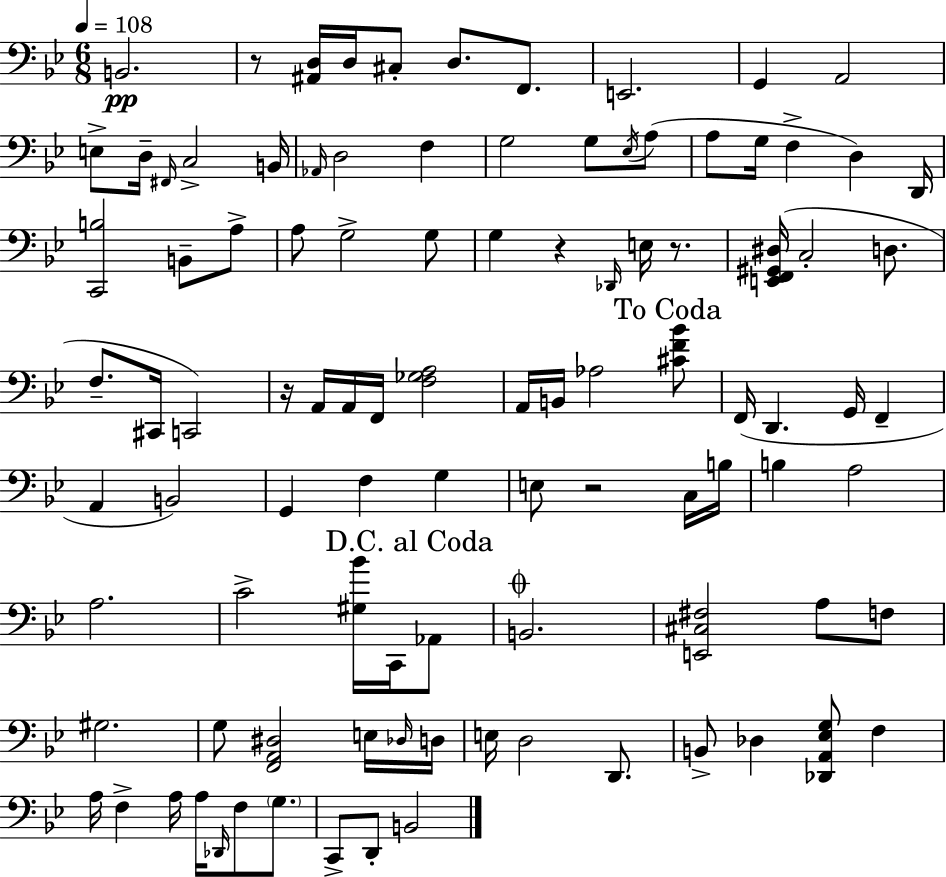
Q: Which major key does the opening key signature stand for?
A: Bb major